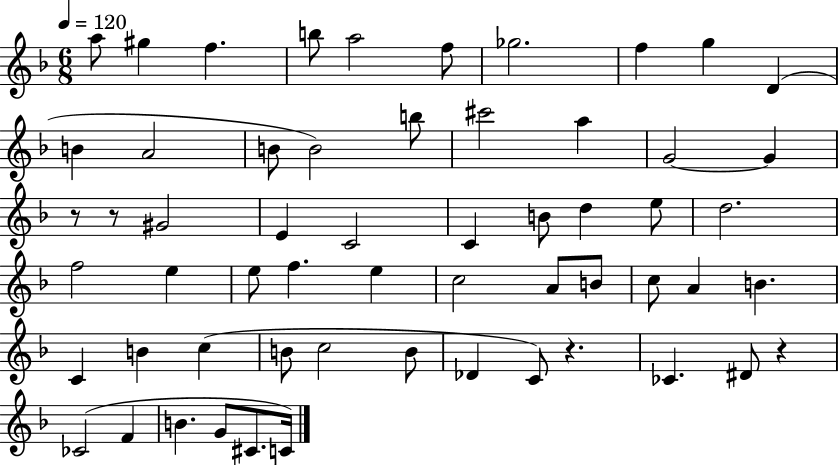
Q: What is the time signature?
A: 6/8